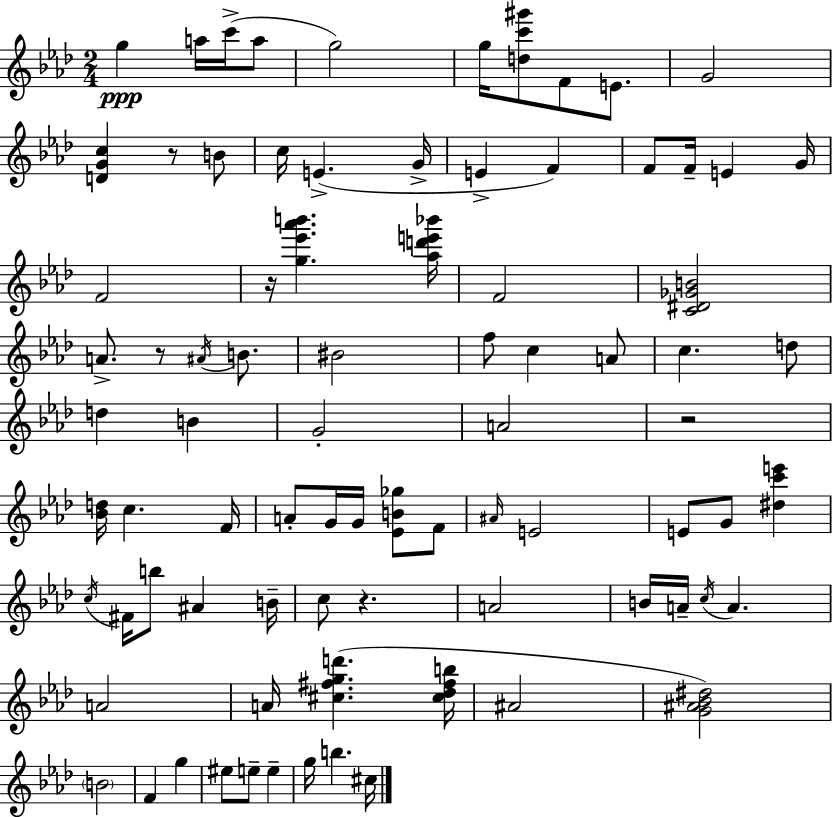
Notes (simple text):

G5/q A5/s C6/s A5/e G5/h G5/s [D5,C6,G#6]/e F4/e E4/e. G4/h [D4,G4,C5]/q R/e B4/e C5/s E4/q. G4/s E4/q F4/q F4/e F4/s E4/q G4/s F4/h R/s [G5,Eb6,Ab6,B6]/q. [Ab5,D6,E6,Bb6]/s F4/h [C4,D#4,Gb4,B4]/h A4/e. R/e {A#4/s} B4/e. B#4/h F5/e C5/q A4/e C5/q. D5/e D5/q B4/q G4/h A4/h R/h [Bb4,D5]/s C5/q. F4/s A4/e G4/s G4/s [Eb4,B4,Gb5]/e F4/e {A#4/s} E4/h E4/e G4/e [D#5,C6,E6]/q {C5/s} F#4/s B5/e A#4/q B4/s C5/e R/q. A4/h B4/s A4/s {C5/s} A4/q. A4/h A4/s [C#5,F#5,G5,D6]/q. [C#5,Db5,F#5,B5]/s A#4/h [G4,A#4,Bb4,D#5]/h B4/h F4/q G5/q E#5/e E5/e E5/q G5/s B5/q. C#5/s